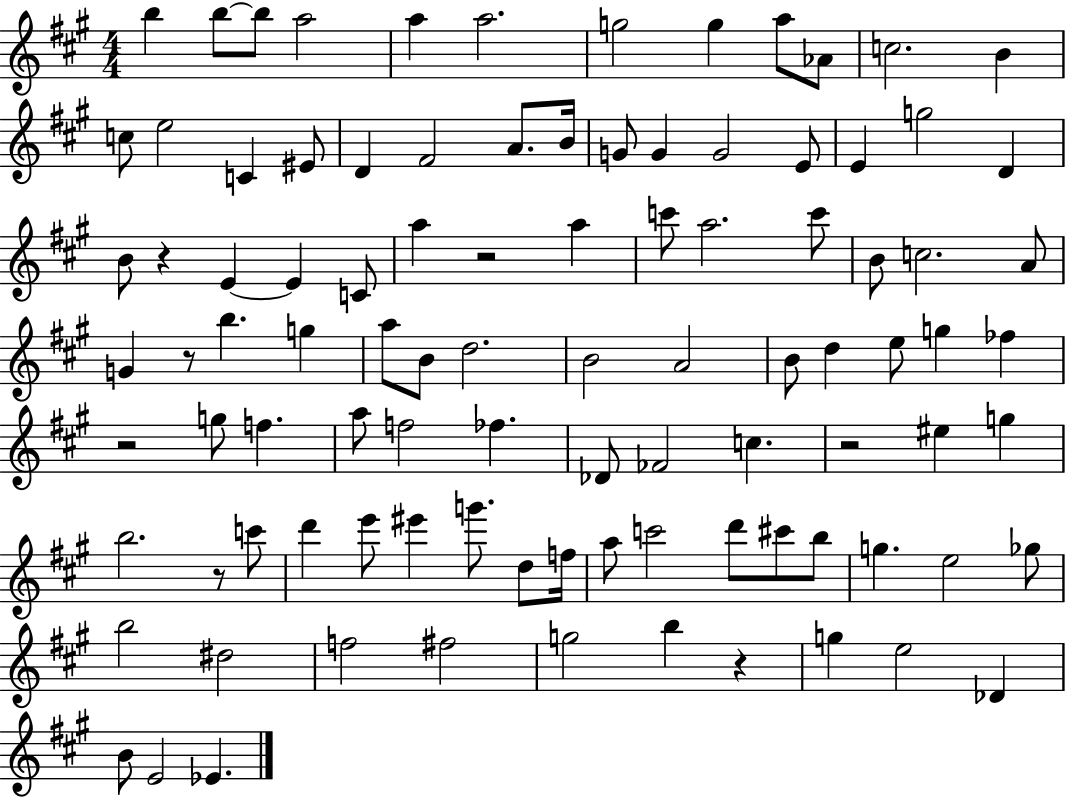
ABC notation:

X:1
T:
M:4/4
L:1/8
K:A
b2 b- b a4 | a2 a6 | =g4 =g2 a _A | =c6 B2 |
=c e4 =C2 ^E | D2 F4 A3/2 B/2 | =G =G2 =G4 E | E2 =g4 D2 |
B z2 E2- E2 =C | a2 z4 a2 | =c' a6 =c' | B =c6 A |
=G2 z b3 =g2 | a B d6 | B4 A4 | B d2 e =g2 _f2 |
z4 =g =f3 | a =f4 _f3 | _D _F4 =c3 | z4 ^e2 =g2 |
b6 z =c' | d'2 e' ^e'2 =g'3/2 d =f/2 | a =c'4 d' ^c' b | =g3 e4 _g |
b4 ^d4 | =f4 ^f4 | =g4 b2 z2 | =g2 e4 _D2 |
B E4 _E3 |]